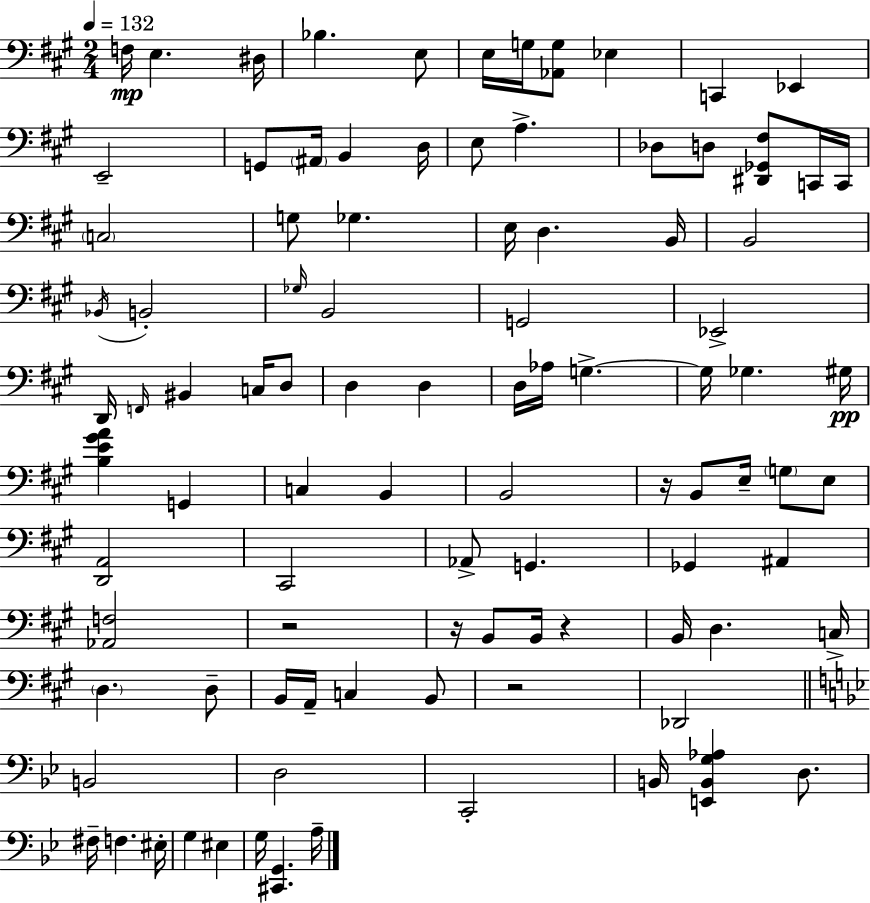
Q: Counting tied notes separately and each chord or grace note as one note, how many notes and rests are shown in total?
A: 96